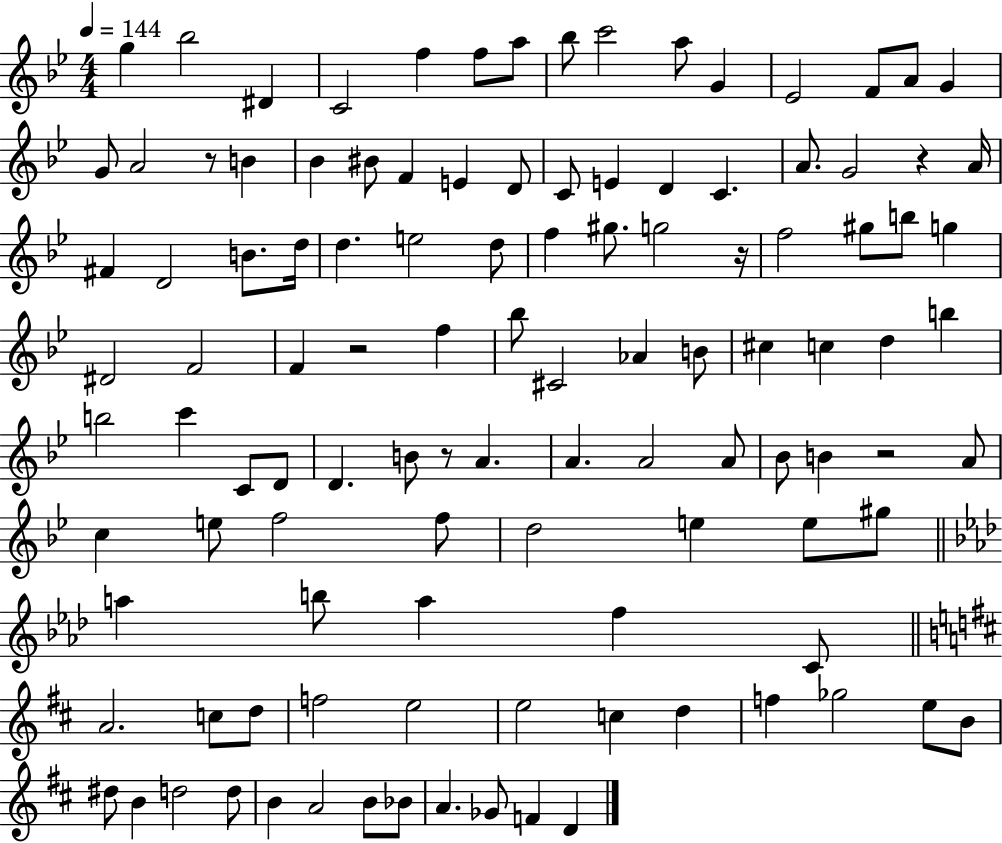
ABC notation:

X:1
T:
M:4/4
L:1/8
Q:1/4=144
K:Bb
g2 b4 ^D2 | C4 f2 f a | b c'4 a G2 | E4 F A G2 |
G A4 z =B2 | B2 ^B F2 =E2 D | C =E2 D2 C3 | A3/2 G4 z2 A/2 |
^F2 D4 =B3/2 d/2 | d3 =e4 d | f2 ^g3/2 =g4 z/2 | f4 ^g =b =g2 |
^D4 F4 | F2 z4 f2 | b ^C4 _A2 =B | ^c2 =c2 d2 =b2 |
=b4 c'2 C D | D3 =B z A3 | A3 A4 A | B =B2 z4 A |
c2 =e f4 f | d4 =e2 =e ^g ||
K:Ab
=a2 =b =a2 f2 C ||
K:D
A6 =c d | =f4 e4 | e4 =c2 d2 | =f2 _g4 e B |
^d B2 =d4 =d | B2 A4 B _B | A3 _G =F2 D2 |]